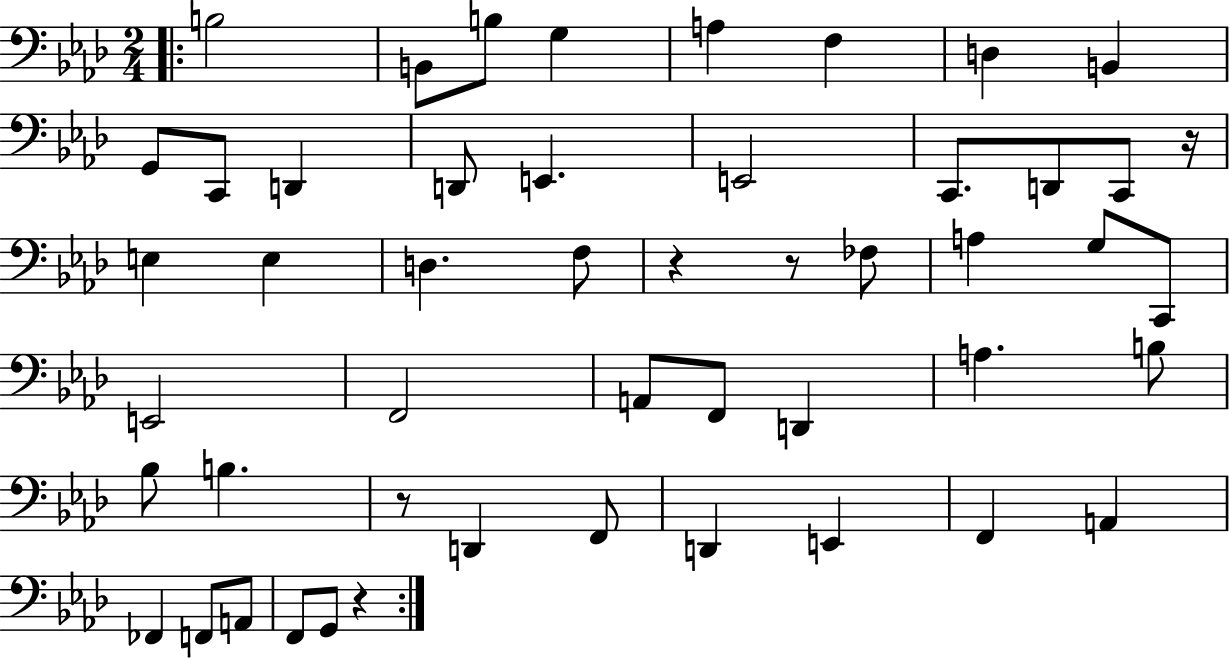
B3/h B2/e B3/e G3/q A3/q F3/q D3/q B2/q G2/e C2/e D2/q D2/e E2/q. E2/h C2/e. D2/e C2/e R/s E3/q E3/q D3/q. F3/e R/q R/e Fb3/e A3/q G3/e C2/e E2/h F2/h A2/e F2/e D2/q A3/q. B3/e Bb3/e B3/q. R/e D2/q F2/e D2/q E2/q F2/q A2/q Fb2/q F2/e A2/e F2/e G2/e R/q